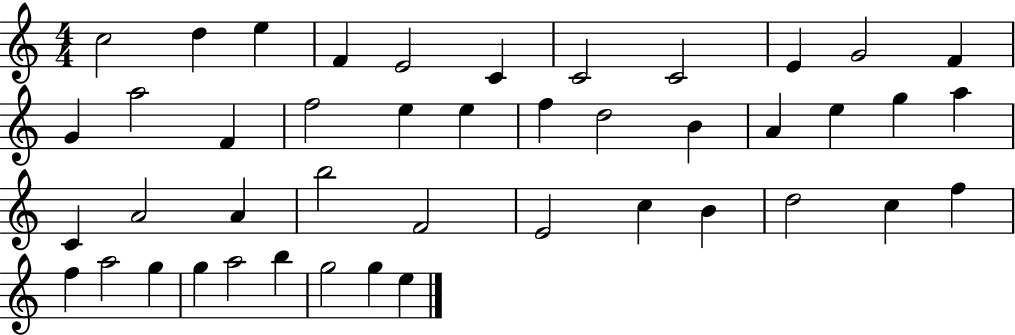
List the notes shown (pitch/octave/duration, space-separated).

C5/h D5/q E5/q F4/q E4/h C4/q C4/h C4/h E4/q G4/h F4/q G4/q A5/h F4/q F5/h E5/q E5/q F5/q D5/h B4/q A4/q E5/q G5/q A5/q C4/q A4/h A4/q B5/h F4/h E4/h C5/q B4/q D5/h C5/q F5/q F5/q A5/h G5/q G5/q A5/h B5/q G5/h G5/q E5/q